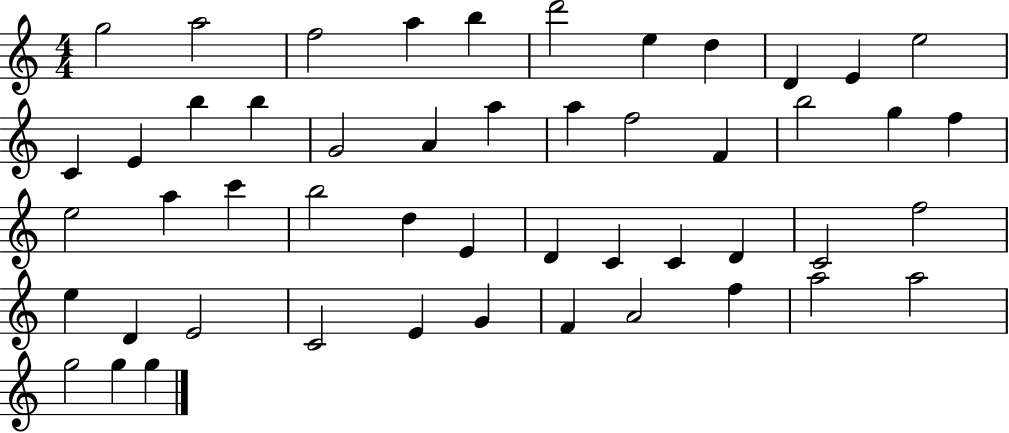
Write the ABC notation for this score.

X:1
T:
M:4/4
L:1/8
K:C
g4 a4 | f4 a2 b2 | d'4 e2 d2 | D2 E2 e4 |
C2 E2 b2 b2 | G4 A2 a2 | a2 f4 F2 | b4 g2 f2 |
e4 a2 c'2 | b4 d2 E2 | D2 C2 C2 D2 | C4 f4 |
e2 D2 E4 | C4 E2 G2 | F2 A4 f2 | a4 a4 |
g4 g2 g2 |]